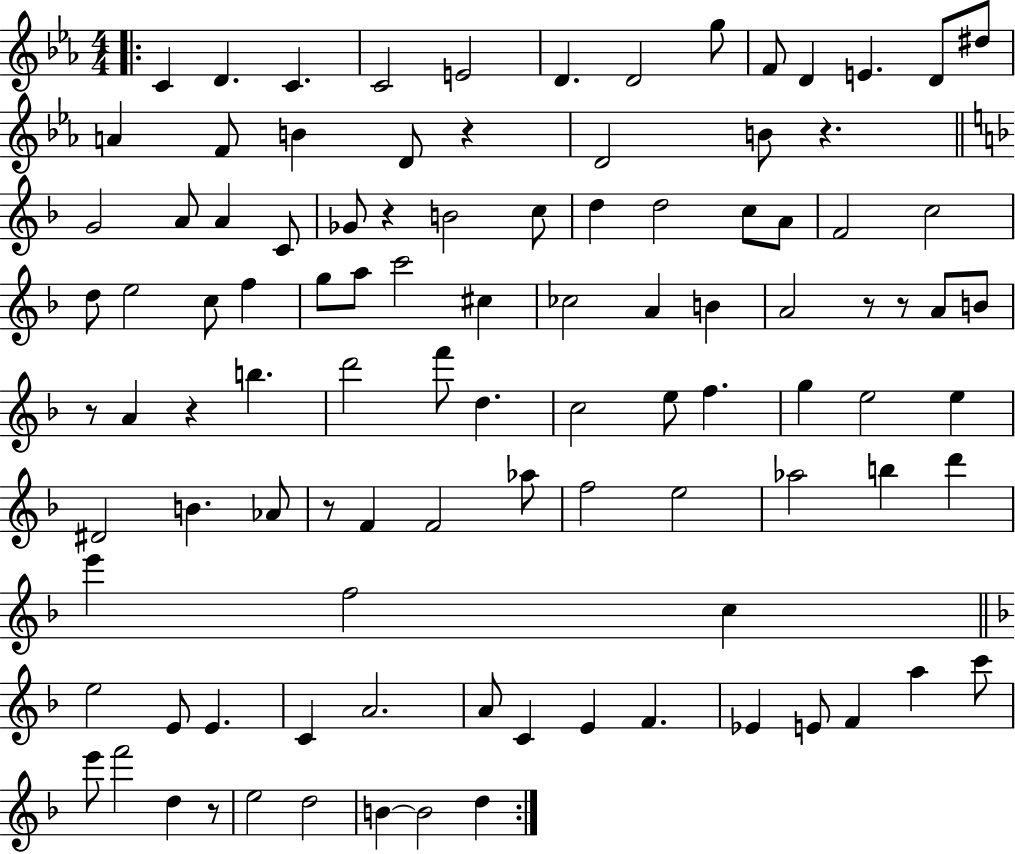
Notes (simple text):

C4/q D4/q. C4/q. C4/h E4/h D4/q. D4/h G5/e F4/e D4/q E4/q. D4/e D#5/e A4/q F4/e B4/q D4/e R/q D4/h B4/e R/q. G4/h A4/e A4/q C4/e Gb4/e R/q B4/h C5/e D5/q D5/h C5/e A4/e F4/h C5/h D5/e E5/h C5/e F5/q G5/e A5/e C6/h C#5/q Cb5/h A4/q B4/q A4/h R/e R/e A4/e B4/e R/e A4/q R/q B5/q. D6/h F6/e D5/q. C5/h E5/e F5/q. G5/q E5/h E5/q D#4/h B4/q. Ab4/e R/e F4/q F4/h Ab5/e F5/h E5/h Ab5/h B5/q D6/q E6/q F5/h C5/q E5/h E4/e E4/q. C4/q A4/h. A4/e C4/q E4/q F4/q. Eb4/q E4/e F4/q A5/q C6/e E6/e F6/h D5/q R/e E5/h D5/h B4/q B4/h D5/q